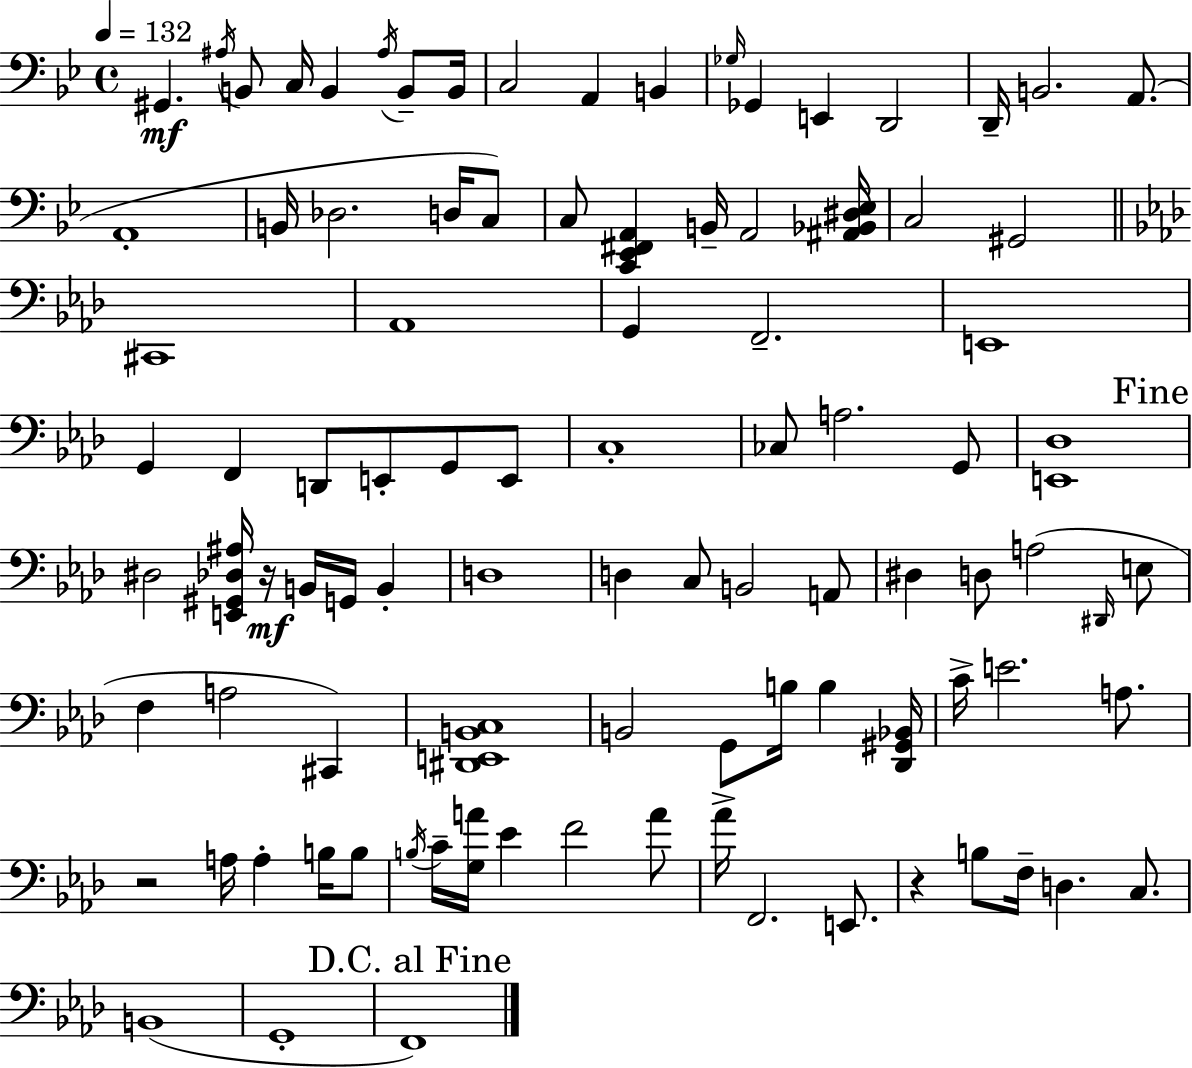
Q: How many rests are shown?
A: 3